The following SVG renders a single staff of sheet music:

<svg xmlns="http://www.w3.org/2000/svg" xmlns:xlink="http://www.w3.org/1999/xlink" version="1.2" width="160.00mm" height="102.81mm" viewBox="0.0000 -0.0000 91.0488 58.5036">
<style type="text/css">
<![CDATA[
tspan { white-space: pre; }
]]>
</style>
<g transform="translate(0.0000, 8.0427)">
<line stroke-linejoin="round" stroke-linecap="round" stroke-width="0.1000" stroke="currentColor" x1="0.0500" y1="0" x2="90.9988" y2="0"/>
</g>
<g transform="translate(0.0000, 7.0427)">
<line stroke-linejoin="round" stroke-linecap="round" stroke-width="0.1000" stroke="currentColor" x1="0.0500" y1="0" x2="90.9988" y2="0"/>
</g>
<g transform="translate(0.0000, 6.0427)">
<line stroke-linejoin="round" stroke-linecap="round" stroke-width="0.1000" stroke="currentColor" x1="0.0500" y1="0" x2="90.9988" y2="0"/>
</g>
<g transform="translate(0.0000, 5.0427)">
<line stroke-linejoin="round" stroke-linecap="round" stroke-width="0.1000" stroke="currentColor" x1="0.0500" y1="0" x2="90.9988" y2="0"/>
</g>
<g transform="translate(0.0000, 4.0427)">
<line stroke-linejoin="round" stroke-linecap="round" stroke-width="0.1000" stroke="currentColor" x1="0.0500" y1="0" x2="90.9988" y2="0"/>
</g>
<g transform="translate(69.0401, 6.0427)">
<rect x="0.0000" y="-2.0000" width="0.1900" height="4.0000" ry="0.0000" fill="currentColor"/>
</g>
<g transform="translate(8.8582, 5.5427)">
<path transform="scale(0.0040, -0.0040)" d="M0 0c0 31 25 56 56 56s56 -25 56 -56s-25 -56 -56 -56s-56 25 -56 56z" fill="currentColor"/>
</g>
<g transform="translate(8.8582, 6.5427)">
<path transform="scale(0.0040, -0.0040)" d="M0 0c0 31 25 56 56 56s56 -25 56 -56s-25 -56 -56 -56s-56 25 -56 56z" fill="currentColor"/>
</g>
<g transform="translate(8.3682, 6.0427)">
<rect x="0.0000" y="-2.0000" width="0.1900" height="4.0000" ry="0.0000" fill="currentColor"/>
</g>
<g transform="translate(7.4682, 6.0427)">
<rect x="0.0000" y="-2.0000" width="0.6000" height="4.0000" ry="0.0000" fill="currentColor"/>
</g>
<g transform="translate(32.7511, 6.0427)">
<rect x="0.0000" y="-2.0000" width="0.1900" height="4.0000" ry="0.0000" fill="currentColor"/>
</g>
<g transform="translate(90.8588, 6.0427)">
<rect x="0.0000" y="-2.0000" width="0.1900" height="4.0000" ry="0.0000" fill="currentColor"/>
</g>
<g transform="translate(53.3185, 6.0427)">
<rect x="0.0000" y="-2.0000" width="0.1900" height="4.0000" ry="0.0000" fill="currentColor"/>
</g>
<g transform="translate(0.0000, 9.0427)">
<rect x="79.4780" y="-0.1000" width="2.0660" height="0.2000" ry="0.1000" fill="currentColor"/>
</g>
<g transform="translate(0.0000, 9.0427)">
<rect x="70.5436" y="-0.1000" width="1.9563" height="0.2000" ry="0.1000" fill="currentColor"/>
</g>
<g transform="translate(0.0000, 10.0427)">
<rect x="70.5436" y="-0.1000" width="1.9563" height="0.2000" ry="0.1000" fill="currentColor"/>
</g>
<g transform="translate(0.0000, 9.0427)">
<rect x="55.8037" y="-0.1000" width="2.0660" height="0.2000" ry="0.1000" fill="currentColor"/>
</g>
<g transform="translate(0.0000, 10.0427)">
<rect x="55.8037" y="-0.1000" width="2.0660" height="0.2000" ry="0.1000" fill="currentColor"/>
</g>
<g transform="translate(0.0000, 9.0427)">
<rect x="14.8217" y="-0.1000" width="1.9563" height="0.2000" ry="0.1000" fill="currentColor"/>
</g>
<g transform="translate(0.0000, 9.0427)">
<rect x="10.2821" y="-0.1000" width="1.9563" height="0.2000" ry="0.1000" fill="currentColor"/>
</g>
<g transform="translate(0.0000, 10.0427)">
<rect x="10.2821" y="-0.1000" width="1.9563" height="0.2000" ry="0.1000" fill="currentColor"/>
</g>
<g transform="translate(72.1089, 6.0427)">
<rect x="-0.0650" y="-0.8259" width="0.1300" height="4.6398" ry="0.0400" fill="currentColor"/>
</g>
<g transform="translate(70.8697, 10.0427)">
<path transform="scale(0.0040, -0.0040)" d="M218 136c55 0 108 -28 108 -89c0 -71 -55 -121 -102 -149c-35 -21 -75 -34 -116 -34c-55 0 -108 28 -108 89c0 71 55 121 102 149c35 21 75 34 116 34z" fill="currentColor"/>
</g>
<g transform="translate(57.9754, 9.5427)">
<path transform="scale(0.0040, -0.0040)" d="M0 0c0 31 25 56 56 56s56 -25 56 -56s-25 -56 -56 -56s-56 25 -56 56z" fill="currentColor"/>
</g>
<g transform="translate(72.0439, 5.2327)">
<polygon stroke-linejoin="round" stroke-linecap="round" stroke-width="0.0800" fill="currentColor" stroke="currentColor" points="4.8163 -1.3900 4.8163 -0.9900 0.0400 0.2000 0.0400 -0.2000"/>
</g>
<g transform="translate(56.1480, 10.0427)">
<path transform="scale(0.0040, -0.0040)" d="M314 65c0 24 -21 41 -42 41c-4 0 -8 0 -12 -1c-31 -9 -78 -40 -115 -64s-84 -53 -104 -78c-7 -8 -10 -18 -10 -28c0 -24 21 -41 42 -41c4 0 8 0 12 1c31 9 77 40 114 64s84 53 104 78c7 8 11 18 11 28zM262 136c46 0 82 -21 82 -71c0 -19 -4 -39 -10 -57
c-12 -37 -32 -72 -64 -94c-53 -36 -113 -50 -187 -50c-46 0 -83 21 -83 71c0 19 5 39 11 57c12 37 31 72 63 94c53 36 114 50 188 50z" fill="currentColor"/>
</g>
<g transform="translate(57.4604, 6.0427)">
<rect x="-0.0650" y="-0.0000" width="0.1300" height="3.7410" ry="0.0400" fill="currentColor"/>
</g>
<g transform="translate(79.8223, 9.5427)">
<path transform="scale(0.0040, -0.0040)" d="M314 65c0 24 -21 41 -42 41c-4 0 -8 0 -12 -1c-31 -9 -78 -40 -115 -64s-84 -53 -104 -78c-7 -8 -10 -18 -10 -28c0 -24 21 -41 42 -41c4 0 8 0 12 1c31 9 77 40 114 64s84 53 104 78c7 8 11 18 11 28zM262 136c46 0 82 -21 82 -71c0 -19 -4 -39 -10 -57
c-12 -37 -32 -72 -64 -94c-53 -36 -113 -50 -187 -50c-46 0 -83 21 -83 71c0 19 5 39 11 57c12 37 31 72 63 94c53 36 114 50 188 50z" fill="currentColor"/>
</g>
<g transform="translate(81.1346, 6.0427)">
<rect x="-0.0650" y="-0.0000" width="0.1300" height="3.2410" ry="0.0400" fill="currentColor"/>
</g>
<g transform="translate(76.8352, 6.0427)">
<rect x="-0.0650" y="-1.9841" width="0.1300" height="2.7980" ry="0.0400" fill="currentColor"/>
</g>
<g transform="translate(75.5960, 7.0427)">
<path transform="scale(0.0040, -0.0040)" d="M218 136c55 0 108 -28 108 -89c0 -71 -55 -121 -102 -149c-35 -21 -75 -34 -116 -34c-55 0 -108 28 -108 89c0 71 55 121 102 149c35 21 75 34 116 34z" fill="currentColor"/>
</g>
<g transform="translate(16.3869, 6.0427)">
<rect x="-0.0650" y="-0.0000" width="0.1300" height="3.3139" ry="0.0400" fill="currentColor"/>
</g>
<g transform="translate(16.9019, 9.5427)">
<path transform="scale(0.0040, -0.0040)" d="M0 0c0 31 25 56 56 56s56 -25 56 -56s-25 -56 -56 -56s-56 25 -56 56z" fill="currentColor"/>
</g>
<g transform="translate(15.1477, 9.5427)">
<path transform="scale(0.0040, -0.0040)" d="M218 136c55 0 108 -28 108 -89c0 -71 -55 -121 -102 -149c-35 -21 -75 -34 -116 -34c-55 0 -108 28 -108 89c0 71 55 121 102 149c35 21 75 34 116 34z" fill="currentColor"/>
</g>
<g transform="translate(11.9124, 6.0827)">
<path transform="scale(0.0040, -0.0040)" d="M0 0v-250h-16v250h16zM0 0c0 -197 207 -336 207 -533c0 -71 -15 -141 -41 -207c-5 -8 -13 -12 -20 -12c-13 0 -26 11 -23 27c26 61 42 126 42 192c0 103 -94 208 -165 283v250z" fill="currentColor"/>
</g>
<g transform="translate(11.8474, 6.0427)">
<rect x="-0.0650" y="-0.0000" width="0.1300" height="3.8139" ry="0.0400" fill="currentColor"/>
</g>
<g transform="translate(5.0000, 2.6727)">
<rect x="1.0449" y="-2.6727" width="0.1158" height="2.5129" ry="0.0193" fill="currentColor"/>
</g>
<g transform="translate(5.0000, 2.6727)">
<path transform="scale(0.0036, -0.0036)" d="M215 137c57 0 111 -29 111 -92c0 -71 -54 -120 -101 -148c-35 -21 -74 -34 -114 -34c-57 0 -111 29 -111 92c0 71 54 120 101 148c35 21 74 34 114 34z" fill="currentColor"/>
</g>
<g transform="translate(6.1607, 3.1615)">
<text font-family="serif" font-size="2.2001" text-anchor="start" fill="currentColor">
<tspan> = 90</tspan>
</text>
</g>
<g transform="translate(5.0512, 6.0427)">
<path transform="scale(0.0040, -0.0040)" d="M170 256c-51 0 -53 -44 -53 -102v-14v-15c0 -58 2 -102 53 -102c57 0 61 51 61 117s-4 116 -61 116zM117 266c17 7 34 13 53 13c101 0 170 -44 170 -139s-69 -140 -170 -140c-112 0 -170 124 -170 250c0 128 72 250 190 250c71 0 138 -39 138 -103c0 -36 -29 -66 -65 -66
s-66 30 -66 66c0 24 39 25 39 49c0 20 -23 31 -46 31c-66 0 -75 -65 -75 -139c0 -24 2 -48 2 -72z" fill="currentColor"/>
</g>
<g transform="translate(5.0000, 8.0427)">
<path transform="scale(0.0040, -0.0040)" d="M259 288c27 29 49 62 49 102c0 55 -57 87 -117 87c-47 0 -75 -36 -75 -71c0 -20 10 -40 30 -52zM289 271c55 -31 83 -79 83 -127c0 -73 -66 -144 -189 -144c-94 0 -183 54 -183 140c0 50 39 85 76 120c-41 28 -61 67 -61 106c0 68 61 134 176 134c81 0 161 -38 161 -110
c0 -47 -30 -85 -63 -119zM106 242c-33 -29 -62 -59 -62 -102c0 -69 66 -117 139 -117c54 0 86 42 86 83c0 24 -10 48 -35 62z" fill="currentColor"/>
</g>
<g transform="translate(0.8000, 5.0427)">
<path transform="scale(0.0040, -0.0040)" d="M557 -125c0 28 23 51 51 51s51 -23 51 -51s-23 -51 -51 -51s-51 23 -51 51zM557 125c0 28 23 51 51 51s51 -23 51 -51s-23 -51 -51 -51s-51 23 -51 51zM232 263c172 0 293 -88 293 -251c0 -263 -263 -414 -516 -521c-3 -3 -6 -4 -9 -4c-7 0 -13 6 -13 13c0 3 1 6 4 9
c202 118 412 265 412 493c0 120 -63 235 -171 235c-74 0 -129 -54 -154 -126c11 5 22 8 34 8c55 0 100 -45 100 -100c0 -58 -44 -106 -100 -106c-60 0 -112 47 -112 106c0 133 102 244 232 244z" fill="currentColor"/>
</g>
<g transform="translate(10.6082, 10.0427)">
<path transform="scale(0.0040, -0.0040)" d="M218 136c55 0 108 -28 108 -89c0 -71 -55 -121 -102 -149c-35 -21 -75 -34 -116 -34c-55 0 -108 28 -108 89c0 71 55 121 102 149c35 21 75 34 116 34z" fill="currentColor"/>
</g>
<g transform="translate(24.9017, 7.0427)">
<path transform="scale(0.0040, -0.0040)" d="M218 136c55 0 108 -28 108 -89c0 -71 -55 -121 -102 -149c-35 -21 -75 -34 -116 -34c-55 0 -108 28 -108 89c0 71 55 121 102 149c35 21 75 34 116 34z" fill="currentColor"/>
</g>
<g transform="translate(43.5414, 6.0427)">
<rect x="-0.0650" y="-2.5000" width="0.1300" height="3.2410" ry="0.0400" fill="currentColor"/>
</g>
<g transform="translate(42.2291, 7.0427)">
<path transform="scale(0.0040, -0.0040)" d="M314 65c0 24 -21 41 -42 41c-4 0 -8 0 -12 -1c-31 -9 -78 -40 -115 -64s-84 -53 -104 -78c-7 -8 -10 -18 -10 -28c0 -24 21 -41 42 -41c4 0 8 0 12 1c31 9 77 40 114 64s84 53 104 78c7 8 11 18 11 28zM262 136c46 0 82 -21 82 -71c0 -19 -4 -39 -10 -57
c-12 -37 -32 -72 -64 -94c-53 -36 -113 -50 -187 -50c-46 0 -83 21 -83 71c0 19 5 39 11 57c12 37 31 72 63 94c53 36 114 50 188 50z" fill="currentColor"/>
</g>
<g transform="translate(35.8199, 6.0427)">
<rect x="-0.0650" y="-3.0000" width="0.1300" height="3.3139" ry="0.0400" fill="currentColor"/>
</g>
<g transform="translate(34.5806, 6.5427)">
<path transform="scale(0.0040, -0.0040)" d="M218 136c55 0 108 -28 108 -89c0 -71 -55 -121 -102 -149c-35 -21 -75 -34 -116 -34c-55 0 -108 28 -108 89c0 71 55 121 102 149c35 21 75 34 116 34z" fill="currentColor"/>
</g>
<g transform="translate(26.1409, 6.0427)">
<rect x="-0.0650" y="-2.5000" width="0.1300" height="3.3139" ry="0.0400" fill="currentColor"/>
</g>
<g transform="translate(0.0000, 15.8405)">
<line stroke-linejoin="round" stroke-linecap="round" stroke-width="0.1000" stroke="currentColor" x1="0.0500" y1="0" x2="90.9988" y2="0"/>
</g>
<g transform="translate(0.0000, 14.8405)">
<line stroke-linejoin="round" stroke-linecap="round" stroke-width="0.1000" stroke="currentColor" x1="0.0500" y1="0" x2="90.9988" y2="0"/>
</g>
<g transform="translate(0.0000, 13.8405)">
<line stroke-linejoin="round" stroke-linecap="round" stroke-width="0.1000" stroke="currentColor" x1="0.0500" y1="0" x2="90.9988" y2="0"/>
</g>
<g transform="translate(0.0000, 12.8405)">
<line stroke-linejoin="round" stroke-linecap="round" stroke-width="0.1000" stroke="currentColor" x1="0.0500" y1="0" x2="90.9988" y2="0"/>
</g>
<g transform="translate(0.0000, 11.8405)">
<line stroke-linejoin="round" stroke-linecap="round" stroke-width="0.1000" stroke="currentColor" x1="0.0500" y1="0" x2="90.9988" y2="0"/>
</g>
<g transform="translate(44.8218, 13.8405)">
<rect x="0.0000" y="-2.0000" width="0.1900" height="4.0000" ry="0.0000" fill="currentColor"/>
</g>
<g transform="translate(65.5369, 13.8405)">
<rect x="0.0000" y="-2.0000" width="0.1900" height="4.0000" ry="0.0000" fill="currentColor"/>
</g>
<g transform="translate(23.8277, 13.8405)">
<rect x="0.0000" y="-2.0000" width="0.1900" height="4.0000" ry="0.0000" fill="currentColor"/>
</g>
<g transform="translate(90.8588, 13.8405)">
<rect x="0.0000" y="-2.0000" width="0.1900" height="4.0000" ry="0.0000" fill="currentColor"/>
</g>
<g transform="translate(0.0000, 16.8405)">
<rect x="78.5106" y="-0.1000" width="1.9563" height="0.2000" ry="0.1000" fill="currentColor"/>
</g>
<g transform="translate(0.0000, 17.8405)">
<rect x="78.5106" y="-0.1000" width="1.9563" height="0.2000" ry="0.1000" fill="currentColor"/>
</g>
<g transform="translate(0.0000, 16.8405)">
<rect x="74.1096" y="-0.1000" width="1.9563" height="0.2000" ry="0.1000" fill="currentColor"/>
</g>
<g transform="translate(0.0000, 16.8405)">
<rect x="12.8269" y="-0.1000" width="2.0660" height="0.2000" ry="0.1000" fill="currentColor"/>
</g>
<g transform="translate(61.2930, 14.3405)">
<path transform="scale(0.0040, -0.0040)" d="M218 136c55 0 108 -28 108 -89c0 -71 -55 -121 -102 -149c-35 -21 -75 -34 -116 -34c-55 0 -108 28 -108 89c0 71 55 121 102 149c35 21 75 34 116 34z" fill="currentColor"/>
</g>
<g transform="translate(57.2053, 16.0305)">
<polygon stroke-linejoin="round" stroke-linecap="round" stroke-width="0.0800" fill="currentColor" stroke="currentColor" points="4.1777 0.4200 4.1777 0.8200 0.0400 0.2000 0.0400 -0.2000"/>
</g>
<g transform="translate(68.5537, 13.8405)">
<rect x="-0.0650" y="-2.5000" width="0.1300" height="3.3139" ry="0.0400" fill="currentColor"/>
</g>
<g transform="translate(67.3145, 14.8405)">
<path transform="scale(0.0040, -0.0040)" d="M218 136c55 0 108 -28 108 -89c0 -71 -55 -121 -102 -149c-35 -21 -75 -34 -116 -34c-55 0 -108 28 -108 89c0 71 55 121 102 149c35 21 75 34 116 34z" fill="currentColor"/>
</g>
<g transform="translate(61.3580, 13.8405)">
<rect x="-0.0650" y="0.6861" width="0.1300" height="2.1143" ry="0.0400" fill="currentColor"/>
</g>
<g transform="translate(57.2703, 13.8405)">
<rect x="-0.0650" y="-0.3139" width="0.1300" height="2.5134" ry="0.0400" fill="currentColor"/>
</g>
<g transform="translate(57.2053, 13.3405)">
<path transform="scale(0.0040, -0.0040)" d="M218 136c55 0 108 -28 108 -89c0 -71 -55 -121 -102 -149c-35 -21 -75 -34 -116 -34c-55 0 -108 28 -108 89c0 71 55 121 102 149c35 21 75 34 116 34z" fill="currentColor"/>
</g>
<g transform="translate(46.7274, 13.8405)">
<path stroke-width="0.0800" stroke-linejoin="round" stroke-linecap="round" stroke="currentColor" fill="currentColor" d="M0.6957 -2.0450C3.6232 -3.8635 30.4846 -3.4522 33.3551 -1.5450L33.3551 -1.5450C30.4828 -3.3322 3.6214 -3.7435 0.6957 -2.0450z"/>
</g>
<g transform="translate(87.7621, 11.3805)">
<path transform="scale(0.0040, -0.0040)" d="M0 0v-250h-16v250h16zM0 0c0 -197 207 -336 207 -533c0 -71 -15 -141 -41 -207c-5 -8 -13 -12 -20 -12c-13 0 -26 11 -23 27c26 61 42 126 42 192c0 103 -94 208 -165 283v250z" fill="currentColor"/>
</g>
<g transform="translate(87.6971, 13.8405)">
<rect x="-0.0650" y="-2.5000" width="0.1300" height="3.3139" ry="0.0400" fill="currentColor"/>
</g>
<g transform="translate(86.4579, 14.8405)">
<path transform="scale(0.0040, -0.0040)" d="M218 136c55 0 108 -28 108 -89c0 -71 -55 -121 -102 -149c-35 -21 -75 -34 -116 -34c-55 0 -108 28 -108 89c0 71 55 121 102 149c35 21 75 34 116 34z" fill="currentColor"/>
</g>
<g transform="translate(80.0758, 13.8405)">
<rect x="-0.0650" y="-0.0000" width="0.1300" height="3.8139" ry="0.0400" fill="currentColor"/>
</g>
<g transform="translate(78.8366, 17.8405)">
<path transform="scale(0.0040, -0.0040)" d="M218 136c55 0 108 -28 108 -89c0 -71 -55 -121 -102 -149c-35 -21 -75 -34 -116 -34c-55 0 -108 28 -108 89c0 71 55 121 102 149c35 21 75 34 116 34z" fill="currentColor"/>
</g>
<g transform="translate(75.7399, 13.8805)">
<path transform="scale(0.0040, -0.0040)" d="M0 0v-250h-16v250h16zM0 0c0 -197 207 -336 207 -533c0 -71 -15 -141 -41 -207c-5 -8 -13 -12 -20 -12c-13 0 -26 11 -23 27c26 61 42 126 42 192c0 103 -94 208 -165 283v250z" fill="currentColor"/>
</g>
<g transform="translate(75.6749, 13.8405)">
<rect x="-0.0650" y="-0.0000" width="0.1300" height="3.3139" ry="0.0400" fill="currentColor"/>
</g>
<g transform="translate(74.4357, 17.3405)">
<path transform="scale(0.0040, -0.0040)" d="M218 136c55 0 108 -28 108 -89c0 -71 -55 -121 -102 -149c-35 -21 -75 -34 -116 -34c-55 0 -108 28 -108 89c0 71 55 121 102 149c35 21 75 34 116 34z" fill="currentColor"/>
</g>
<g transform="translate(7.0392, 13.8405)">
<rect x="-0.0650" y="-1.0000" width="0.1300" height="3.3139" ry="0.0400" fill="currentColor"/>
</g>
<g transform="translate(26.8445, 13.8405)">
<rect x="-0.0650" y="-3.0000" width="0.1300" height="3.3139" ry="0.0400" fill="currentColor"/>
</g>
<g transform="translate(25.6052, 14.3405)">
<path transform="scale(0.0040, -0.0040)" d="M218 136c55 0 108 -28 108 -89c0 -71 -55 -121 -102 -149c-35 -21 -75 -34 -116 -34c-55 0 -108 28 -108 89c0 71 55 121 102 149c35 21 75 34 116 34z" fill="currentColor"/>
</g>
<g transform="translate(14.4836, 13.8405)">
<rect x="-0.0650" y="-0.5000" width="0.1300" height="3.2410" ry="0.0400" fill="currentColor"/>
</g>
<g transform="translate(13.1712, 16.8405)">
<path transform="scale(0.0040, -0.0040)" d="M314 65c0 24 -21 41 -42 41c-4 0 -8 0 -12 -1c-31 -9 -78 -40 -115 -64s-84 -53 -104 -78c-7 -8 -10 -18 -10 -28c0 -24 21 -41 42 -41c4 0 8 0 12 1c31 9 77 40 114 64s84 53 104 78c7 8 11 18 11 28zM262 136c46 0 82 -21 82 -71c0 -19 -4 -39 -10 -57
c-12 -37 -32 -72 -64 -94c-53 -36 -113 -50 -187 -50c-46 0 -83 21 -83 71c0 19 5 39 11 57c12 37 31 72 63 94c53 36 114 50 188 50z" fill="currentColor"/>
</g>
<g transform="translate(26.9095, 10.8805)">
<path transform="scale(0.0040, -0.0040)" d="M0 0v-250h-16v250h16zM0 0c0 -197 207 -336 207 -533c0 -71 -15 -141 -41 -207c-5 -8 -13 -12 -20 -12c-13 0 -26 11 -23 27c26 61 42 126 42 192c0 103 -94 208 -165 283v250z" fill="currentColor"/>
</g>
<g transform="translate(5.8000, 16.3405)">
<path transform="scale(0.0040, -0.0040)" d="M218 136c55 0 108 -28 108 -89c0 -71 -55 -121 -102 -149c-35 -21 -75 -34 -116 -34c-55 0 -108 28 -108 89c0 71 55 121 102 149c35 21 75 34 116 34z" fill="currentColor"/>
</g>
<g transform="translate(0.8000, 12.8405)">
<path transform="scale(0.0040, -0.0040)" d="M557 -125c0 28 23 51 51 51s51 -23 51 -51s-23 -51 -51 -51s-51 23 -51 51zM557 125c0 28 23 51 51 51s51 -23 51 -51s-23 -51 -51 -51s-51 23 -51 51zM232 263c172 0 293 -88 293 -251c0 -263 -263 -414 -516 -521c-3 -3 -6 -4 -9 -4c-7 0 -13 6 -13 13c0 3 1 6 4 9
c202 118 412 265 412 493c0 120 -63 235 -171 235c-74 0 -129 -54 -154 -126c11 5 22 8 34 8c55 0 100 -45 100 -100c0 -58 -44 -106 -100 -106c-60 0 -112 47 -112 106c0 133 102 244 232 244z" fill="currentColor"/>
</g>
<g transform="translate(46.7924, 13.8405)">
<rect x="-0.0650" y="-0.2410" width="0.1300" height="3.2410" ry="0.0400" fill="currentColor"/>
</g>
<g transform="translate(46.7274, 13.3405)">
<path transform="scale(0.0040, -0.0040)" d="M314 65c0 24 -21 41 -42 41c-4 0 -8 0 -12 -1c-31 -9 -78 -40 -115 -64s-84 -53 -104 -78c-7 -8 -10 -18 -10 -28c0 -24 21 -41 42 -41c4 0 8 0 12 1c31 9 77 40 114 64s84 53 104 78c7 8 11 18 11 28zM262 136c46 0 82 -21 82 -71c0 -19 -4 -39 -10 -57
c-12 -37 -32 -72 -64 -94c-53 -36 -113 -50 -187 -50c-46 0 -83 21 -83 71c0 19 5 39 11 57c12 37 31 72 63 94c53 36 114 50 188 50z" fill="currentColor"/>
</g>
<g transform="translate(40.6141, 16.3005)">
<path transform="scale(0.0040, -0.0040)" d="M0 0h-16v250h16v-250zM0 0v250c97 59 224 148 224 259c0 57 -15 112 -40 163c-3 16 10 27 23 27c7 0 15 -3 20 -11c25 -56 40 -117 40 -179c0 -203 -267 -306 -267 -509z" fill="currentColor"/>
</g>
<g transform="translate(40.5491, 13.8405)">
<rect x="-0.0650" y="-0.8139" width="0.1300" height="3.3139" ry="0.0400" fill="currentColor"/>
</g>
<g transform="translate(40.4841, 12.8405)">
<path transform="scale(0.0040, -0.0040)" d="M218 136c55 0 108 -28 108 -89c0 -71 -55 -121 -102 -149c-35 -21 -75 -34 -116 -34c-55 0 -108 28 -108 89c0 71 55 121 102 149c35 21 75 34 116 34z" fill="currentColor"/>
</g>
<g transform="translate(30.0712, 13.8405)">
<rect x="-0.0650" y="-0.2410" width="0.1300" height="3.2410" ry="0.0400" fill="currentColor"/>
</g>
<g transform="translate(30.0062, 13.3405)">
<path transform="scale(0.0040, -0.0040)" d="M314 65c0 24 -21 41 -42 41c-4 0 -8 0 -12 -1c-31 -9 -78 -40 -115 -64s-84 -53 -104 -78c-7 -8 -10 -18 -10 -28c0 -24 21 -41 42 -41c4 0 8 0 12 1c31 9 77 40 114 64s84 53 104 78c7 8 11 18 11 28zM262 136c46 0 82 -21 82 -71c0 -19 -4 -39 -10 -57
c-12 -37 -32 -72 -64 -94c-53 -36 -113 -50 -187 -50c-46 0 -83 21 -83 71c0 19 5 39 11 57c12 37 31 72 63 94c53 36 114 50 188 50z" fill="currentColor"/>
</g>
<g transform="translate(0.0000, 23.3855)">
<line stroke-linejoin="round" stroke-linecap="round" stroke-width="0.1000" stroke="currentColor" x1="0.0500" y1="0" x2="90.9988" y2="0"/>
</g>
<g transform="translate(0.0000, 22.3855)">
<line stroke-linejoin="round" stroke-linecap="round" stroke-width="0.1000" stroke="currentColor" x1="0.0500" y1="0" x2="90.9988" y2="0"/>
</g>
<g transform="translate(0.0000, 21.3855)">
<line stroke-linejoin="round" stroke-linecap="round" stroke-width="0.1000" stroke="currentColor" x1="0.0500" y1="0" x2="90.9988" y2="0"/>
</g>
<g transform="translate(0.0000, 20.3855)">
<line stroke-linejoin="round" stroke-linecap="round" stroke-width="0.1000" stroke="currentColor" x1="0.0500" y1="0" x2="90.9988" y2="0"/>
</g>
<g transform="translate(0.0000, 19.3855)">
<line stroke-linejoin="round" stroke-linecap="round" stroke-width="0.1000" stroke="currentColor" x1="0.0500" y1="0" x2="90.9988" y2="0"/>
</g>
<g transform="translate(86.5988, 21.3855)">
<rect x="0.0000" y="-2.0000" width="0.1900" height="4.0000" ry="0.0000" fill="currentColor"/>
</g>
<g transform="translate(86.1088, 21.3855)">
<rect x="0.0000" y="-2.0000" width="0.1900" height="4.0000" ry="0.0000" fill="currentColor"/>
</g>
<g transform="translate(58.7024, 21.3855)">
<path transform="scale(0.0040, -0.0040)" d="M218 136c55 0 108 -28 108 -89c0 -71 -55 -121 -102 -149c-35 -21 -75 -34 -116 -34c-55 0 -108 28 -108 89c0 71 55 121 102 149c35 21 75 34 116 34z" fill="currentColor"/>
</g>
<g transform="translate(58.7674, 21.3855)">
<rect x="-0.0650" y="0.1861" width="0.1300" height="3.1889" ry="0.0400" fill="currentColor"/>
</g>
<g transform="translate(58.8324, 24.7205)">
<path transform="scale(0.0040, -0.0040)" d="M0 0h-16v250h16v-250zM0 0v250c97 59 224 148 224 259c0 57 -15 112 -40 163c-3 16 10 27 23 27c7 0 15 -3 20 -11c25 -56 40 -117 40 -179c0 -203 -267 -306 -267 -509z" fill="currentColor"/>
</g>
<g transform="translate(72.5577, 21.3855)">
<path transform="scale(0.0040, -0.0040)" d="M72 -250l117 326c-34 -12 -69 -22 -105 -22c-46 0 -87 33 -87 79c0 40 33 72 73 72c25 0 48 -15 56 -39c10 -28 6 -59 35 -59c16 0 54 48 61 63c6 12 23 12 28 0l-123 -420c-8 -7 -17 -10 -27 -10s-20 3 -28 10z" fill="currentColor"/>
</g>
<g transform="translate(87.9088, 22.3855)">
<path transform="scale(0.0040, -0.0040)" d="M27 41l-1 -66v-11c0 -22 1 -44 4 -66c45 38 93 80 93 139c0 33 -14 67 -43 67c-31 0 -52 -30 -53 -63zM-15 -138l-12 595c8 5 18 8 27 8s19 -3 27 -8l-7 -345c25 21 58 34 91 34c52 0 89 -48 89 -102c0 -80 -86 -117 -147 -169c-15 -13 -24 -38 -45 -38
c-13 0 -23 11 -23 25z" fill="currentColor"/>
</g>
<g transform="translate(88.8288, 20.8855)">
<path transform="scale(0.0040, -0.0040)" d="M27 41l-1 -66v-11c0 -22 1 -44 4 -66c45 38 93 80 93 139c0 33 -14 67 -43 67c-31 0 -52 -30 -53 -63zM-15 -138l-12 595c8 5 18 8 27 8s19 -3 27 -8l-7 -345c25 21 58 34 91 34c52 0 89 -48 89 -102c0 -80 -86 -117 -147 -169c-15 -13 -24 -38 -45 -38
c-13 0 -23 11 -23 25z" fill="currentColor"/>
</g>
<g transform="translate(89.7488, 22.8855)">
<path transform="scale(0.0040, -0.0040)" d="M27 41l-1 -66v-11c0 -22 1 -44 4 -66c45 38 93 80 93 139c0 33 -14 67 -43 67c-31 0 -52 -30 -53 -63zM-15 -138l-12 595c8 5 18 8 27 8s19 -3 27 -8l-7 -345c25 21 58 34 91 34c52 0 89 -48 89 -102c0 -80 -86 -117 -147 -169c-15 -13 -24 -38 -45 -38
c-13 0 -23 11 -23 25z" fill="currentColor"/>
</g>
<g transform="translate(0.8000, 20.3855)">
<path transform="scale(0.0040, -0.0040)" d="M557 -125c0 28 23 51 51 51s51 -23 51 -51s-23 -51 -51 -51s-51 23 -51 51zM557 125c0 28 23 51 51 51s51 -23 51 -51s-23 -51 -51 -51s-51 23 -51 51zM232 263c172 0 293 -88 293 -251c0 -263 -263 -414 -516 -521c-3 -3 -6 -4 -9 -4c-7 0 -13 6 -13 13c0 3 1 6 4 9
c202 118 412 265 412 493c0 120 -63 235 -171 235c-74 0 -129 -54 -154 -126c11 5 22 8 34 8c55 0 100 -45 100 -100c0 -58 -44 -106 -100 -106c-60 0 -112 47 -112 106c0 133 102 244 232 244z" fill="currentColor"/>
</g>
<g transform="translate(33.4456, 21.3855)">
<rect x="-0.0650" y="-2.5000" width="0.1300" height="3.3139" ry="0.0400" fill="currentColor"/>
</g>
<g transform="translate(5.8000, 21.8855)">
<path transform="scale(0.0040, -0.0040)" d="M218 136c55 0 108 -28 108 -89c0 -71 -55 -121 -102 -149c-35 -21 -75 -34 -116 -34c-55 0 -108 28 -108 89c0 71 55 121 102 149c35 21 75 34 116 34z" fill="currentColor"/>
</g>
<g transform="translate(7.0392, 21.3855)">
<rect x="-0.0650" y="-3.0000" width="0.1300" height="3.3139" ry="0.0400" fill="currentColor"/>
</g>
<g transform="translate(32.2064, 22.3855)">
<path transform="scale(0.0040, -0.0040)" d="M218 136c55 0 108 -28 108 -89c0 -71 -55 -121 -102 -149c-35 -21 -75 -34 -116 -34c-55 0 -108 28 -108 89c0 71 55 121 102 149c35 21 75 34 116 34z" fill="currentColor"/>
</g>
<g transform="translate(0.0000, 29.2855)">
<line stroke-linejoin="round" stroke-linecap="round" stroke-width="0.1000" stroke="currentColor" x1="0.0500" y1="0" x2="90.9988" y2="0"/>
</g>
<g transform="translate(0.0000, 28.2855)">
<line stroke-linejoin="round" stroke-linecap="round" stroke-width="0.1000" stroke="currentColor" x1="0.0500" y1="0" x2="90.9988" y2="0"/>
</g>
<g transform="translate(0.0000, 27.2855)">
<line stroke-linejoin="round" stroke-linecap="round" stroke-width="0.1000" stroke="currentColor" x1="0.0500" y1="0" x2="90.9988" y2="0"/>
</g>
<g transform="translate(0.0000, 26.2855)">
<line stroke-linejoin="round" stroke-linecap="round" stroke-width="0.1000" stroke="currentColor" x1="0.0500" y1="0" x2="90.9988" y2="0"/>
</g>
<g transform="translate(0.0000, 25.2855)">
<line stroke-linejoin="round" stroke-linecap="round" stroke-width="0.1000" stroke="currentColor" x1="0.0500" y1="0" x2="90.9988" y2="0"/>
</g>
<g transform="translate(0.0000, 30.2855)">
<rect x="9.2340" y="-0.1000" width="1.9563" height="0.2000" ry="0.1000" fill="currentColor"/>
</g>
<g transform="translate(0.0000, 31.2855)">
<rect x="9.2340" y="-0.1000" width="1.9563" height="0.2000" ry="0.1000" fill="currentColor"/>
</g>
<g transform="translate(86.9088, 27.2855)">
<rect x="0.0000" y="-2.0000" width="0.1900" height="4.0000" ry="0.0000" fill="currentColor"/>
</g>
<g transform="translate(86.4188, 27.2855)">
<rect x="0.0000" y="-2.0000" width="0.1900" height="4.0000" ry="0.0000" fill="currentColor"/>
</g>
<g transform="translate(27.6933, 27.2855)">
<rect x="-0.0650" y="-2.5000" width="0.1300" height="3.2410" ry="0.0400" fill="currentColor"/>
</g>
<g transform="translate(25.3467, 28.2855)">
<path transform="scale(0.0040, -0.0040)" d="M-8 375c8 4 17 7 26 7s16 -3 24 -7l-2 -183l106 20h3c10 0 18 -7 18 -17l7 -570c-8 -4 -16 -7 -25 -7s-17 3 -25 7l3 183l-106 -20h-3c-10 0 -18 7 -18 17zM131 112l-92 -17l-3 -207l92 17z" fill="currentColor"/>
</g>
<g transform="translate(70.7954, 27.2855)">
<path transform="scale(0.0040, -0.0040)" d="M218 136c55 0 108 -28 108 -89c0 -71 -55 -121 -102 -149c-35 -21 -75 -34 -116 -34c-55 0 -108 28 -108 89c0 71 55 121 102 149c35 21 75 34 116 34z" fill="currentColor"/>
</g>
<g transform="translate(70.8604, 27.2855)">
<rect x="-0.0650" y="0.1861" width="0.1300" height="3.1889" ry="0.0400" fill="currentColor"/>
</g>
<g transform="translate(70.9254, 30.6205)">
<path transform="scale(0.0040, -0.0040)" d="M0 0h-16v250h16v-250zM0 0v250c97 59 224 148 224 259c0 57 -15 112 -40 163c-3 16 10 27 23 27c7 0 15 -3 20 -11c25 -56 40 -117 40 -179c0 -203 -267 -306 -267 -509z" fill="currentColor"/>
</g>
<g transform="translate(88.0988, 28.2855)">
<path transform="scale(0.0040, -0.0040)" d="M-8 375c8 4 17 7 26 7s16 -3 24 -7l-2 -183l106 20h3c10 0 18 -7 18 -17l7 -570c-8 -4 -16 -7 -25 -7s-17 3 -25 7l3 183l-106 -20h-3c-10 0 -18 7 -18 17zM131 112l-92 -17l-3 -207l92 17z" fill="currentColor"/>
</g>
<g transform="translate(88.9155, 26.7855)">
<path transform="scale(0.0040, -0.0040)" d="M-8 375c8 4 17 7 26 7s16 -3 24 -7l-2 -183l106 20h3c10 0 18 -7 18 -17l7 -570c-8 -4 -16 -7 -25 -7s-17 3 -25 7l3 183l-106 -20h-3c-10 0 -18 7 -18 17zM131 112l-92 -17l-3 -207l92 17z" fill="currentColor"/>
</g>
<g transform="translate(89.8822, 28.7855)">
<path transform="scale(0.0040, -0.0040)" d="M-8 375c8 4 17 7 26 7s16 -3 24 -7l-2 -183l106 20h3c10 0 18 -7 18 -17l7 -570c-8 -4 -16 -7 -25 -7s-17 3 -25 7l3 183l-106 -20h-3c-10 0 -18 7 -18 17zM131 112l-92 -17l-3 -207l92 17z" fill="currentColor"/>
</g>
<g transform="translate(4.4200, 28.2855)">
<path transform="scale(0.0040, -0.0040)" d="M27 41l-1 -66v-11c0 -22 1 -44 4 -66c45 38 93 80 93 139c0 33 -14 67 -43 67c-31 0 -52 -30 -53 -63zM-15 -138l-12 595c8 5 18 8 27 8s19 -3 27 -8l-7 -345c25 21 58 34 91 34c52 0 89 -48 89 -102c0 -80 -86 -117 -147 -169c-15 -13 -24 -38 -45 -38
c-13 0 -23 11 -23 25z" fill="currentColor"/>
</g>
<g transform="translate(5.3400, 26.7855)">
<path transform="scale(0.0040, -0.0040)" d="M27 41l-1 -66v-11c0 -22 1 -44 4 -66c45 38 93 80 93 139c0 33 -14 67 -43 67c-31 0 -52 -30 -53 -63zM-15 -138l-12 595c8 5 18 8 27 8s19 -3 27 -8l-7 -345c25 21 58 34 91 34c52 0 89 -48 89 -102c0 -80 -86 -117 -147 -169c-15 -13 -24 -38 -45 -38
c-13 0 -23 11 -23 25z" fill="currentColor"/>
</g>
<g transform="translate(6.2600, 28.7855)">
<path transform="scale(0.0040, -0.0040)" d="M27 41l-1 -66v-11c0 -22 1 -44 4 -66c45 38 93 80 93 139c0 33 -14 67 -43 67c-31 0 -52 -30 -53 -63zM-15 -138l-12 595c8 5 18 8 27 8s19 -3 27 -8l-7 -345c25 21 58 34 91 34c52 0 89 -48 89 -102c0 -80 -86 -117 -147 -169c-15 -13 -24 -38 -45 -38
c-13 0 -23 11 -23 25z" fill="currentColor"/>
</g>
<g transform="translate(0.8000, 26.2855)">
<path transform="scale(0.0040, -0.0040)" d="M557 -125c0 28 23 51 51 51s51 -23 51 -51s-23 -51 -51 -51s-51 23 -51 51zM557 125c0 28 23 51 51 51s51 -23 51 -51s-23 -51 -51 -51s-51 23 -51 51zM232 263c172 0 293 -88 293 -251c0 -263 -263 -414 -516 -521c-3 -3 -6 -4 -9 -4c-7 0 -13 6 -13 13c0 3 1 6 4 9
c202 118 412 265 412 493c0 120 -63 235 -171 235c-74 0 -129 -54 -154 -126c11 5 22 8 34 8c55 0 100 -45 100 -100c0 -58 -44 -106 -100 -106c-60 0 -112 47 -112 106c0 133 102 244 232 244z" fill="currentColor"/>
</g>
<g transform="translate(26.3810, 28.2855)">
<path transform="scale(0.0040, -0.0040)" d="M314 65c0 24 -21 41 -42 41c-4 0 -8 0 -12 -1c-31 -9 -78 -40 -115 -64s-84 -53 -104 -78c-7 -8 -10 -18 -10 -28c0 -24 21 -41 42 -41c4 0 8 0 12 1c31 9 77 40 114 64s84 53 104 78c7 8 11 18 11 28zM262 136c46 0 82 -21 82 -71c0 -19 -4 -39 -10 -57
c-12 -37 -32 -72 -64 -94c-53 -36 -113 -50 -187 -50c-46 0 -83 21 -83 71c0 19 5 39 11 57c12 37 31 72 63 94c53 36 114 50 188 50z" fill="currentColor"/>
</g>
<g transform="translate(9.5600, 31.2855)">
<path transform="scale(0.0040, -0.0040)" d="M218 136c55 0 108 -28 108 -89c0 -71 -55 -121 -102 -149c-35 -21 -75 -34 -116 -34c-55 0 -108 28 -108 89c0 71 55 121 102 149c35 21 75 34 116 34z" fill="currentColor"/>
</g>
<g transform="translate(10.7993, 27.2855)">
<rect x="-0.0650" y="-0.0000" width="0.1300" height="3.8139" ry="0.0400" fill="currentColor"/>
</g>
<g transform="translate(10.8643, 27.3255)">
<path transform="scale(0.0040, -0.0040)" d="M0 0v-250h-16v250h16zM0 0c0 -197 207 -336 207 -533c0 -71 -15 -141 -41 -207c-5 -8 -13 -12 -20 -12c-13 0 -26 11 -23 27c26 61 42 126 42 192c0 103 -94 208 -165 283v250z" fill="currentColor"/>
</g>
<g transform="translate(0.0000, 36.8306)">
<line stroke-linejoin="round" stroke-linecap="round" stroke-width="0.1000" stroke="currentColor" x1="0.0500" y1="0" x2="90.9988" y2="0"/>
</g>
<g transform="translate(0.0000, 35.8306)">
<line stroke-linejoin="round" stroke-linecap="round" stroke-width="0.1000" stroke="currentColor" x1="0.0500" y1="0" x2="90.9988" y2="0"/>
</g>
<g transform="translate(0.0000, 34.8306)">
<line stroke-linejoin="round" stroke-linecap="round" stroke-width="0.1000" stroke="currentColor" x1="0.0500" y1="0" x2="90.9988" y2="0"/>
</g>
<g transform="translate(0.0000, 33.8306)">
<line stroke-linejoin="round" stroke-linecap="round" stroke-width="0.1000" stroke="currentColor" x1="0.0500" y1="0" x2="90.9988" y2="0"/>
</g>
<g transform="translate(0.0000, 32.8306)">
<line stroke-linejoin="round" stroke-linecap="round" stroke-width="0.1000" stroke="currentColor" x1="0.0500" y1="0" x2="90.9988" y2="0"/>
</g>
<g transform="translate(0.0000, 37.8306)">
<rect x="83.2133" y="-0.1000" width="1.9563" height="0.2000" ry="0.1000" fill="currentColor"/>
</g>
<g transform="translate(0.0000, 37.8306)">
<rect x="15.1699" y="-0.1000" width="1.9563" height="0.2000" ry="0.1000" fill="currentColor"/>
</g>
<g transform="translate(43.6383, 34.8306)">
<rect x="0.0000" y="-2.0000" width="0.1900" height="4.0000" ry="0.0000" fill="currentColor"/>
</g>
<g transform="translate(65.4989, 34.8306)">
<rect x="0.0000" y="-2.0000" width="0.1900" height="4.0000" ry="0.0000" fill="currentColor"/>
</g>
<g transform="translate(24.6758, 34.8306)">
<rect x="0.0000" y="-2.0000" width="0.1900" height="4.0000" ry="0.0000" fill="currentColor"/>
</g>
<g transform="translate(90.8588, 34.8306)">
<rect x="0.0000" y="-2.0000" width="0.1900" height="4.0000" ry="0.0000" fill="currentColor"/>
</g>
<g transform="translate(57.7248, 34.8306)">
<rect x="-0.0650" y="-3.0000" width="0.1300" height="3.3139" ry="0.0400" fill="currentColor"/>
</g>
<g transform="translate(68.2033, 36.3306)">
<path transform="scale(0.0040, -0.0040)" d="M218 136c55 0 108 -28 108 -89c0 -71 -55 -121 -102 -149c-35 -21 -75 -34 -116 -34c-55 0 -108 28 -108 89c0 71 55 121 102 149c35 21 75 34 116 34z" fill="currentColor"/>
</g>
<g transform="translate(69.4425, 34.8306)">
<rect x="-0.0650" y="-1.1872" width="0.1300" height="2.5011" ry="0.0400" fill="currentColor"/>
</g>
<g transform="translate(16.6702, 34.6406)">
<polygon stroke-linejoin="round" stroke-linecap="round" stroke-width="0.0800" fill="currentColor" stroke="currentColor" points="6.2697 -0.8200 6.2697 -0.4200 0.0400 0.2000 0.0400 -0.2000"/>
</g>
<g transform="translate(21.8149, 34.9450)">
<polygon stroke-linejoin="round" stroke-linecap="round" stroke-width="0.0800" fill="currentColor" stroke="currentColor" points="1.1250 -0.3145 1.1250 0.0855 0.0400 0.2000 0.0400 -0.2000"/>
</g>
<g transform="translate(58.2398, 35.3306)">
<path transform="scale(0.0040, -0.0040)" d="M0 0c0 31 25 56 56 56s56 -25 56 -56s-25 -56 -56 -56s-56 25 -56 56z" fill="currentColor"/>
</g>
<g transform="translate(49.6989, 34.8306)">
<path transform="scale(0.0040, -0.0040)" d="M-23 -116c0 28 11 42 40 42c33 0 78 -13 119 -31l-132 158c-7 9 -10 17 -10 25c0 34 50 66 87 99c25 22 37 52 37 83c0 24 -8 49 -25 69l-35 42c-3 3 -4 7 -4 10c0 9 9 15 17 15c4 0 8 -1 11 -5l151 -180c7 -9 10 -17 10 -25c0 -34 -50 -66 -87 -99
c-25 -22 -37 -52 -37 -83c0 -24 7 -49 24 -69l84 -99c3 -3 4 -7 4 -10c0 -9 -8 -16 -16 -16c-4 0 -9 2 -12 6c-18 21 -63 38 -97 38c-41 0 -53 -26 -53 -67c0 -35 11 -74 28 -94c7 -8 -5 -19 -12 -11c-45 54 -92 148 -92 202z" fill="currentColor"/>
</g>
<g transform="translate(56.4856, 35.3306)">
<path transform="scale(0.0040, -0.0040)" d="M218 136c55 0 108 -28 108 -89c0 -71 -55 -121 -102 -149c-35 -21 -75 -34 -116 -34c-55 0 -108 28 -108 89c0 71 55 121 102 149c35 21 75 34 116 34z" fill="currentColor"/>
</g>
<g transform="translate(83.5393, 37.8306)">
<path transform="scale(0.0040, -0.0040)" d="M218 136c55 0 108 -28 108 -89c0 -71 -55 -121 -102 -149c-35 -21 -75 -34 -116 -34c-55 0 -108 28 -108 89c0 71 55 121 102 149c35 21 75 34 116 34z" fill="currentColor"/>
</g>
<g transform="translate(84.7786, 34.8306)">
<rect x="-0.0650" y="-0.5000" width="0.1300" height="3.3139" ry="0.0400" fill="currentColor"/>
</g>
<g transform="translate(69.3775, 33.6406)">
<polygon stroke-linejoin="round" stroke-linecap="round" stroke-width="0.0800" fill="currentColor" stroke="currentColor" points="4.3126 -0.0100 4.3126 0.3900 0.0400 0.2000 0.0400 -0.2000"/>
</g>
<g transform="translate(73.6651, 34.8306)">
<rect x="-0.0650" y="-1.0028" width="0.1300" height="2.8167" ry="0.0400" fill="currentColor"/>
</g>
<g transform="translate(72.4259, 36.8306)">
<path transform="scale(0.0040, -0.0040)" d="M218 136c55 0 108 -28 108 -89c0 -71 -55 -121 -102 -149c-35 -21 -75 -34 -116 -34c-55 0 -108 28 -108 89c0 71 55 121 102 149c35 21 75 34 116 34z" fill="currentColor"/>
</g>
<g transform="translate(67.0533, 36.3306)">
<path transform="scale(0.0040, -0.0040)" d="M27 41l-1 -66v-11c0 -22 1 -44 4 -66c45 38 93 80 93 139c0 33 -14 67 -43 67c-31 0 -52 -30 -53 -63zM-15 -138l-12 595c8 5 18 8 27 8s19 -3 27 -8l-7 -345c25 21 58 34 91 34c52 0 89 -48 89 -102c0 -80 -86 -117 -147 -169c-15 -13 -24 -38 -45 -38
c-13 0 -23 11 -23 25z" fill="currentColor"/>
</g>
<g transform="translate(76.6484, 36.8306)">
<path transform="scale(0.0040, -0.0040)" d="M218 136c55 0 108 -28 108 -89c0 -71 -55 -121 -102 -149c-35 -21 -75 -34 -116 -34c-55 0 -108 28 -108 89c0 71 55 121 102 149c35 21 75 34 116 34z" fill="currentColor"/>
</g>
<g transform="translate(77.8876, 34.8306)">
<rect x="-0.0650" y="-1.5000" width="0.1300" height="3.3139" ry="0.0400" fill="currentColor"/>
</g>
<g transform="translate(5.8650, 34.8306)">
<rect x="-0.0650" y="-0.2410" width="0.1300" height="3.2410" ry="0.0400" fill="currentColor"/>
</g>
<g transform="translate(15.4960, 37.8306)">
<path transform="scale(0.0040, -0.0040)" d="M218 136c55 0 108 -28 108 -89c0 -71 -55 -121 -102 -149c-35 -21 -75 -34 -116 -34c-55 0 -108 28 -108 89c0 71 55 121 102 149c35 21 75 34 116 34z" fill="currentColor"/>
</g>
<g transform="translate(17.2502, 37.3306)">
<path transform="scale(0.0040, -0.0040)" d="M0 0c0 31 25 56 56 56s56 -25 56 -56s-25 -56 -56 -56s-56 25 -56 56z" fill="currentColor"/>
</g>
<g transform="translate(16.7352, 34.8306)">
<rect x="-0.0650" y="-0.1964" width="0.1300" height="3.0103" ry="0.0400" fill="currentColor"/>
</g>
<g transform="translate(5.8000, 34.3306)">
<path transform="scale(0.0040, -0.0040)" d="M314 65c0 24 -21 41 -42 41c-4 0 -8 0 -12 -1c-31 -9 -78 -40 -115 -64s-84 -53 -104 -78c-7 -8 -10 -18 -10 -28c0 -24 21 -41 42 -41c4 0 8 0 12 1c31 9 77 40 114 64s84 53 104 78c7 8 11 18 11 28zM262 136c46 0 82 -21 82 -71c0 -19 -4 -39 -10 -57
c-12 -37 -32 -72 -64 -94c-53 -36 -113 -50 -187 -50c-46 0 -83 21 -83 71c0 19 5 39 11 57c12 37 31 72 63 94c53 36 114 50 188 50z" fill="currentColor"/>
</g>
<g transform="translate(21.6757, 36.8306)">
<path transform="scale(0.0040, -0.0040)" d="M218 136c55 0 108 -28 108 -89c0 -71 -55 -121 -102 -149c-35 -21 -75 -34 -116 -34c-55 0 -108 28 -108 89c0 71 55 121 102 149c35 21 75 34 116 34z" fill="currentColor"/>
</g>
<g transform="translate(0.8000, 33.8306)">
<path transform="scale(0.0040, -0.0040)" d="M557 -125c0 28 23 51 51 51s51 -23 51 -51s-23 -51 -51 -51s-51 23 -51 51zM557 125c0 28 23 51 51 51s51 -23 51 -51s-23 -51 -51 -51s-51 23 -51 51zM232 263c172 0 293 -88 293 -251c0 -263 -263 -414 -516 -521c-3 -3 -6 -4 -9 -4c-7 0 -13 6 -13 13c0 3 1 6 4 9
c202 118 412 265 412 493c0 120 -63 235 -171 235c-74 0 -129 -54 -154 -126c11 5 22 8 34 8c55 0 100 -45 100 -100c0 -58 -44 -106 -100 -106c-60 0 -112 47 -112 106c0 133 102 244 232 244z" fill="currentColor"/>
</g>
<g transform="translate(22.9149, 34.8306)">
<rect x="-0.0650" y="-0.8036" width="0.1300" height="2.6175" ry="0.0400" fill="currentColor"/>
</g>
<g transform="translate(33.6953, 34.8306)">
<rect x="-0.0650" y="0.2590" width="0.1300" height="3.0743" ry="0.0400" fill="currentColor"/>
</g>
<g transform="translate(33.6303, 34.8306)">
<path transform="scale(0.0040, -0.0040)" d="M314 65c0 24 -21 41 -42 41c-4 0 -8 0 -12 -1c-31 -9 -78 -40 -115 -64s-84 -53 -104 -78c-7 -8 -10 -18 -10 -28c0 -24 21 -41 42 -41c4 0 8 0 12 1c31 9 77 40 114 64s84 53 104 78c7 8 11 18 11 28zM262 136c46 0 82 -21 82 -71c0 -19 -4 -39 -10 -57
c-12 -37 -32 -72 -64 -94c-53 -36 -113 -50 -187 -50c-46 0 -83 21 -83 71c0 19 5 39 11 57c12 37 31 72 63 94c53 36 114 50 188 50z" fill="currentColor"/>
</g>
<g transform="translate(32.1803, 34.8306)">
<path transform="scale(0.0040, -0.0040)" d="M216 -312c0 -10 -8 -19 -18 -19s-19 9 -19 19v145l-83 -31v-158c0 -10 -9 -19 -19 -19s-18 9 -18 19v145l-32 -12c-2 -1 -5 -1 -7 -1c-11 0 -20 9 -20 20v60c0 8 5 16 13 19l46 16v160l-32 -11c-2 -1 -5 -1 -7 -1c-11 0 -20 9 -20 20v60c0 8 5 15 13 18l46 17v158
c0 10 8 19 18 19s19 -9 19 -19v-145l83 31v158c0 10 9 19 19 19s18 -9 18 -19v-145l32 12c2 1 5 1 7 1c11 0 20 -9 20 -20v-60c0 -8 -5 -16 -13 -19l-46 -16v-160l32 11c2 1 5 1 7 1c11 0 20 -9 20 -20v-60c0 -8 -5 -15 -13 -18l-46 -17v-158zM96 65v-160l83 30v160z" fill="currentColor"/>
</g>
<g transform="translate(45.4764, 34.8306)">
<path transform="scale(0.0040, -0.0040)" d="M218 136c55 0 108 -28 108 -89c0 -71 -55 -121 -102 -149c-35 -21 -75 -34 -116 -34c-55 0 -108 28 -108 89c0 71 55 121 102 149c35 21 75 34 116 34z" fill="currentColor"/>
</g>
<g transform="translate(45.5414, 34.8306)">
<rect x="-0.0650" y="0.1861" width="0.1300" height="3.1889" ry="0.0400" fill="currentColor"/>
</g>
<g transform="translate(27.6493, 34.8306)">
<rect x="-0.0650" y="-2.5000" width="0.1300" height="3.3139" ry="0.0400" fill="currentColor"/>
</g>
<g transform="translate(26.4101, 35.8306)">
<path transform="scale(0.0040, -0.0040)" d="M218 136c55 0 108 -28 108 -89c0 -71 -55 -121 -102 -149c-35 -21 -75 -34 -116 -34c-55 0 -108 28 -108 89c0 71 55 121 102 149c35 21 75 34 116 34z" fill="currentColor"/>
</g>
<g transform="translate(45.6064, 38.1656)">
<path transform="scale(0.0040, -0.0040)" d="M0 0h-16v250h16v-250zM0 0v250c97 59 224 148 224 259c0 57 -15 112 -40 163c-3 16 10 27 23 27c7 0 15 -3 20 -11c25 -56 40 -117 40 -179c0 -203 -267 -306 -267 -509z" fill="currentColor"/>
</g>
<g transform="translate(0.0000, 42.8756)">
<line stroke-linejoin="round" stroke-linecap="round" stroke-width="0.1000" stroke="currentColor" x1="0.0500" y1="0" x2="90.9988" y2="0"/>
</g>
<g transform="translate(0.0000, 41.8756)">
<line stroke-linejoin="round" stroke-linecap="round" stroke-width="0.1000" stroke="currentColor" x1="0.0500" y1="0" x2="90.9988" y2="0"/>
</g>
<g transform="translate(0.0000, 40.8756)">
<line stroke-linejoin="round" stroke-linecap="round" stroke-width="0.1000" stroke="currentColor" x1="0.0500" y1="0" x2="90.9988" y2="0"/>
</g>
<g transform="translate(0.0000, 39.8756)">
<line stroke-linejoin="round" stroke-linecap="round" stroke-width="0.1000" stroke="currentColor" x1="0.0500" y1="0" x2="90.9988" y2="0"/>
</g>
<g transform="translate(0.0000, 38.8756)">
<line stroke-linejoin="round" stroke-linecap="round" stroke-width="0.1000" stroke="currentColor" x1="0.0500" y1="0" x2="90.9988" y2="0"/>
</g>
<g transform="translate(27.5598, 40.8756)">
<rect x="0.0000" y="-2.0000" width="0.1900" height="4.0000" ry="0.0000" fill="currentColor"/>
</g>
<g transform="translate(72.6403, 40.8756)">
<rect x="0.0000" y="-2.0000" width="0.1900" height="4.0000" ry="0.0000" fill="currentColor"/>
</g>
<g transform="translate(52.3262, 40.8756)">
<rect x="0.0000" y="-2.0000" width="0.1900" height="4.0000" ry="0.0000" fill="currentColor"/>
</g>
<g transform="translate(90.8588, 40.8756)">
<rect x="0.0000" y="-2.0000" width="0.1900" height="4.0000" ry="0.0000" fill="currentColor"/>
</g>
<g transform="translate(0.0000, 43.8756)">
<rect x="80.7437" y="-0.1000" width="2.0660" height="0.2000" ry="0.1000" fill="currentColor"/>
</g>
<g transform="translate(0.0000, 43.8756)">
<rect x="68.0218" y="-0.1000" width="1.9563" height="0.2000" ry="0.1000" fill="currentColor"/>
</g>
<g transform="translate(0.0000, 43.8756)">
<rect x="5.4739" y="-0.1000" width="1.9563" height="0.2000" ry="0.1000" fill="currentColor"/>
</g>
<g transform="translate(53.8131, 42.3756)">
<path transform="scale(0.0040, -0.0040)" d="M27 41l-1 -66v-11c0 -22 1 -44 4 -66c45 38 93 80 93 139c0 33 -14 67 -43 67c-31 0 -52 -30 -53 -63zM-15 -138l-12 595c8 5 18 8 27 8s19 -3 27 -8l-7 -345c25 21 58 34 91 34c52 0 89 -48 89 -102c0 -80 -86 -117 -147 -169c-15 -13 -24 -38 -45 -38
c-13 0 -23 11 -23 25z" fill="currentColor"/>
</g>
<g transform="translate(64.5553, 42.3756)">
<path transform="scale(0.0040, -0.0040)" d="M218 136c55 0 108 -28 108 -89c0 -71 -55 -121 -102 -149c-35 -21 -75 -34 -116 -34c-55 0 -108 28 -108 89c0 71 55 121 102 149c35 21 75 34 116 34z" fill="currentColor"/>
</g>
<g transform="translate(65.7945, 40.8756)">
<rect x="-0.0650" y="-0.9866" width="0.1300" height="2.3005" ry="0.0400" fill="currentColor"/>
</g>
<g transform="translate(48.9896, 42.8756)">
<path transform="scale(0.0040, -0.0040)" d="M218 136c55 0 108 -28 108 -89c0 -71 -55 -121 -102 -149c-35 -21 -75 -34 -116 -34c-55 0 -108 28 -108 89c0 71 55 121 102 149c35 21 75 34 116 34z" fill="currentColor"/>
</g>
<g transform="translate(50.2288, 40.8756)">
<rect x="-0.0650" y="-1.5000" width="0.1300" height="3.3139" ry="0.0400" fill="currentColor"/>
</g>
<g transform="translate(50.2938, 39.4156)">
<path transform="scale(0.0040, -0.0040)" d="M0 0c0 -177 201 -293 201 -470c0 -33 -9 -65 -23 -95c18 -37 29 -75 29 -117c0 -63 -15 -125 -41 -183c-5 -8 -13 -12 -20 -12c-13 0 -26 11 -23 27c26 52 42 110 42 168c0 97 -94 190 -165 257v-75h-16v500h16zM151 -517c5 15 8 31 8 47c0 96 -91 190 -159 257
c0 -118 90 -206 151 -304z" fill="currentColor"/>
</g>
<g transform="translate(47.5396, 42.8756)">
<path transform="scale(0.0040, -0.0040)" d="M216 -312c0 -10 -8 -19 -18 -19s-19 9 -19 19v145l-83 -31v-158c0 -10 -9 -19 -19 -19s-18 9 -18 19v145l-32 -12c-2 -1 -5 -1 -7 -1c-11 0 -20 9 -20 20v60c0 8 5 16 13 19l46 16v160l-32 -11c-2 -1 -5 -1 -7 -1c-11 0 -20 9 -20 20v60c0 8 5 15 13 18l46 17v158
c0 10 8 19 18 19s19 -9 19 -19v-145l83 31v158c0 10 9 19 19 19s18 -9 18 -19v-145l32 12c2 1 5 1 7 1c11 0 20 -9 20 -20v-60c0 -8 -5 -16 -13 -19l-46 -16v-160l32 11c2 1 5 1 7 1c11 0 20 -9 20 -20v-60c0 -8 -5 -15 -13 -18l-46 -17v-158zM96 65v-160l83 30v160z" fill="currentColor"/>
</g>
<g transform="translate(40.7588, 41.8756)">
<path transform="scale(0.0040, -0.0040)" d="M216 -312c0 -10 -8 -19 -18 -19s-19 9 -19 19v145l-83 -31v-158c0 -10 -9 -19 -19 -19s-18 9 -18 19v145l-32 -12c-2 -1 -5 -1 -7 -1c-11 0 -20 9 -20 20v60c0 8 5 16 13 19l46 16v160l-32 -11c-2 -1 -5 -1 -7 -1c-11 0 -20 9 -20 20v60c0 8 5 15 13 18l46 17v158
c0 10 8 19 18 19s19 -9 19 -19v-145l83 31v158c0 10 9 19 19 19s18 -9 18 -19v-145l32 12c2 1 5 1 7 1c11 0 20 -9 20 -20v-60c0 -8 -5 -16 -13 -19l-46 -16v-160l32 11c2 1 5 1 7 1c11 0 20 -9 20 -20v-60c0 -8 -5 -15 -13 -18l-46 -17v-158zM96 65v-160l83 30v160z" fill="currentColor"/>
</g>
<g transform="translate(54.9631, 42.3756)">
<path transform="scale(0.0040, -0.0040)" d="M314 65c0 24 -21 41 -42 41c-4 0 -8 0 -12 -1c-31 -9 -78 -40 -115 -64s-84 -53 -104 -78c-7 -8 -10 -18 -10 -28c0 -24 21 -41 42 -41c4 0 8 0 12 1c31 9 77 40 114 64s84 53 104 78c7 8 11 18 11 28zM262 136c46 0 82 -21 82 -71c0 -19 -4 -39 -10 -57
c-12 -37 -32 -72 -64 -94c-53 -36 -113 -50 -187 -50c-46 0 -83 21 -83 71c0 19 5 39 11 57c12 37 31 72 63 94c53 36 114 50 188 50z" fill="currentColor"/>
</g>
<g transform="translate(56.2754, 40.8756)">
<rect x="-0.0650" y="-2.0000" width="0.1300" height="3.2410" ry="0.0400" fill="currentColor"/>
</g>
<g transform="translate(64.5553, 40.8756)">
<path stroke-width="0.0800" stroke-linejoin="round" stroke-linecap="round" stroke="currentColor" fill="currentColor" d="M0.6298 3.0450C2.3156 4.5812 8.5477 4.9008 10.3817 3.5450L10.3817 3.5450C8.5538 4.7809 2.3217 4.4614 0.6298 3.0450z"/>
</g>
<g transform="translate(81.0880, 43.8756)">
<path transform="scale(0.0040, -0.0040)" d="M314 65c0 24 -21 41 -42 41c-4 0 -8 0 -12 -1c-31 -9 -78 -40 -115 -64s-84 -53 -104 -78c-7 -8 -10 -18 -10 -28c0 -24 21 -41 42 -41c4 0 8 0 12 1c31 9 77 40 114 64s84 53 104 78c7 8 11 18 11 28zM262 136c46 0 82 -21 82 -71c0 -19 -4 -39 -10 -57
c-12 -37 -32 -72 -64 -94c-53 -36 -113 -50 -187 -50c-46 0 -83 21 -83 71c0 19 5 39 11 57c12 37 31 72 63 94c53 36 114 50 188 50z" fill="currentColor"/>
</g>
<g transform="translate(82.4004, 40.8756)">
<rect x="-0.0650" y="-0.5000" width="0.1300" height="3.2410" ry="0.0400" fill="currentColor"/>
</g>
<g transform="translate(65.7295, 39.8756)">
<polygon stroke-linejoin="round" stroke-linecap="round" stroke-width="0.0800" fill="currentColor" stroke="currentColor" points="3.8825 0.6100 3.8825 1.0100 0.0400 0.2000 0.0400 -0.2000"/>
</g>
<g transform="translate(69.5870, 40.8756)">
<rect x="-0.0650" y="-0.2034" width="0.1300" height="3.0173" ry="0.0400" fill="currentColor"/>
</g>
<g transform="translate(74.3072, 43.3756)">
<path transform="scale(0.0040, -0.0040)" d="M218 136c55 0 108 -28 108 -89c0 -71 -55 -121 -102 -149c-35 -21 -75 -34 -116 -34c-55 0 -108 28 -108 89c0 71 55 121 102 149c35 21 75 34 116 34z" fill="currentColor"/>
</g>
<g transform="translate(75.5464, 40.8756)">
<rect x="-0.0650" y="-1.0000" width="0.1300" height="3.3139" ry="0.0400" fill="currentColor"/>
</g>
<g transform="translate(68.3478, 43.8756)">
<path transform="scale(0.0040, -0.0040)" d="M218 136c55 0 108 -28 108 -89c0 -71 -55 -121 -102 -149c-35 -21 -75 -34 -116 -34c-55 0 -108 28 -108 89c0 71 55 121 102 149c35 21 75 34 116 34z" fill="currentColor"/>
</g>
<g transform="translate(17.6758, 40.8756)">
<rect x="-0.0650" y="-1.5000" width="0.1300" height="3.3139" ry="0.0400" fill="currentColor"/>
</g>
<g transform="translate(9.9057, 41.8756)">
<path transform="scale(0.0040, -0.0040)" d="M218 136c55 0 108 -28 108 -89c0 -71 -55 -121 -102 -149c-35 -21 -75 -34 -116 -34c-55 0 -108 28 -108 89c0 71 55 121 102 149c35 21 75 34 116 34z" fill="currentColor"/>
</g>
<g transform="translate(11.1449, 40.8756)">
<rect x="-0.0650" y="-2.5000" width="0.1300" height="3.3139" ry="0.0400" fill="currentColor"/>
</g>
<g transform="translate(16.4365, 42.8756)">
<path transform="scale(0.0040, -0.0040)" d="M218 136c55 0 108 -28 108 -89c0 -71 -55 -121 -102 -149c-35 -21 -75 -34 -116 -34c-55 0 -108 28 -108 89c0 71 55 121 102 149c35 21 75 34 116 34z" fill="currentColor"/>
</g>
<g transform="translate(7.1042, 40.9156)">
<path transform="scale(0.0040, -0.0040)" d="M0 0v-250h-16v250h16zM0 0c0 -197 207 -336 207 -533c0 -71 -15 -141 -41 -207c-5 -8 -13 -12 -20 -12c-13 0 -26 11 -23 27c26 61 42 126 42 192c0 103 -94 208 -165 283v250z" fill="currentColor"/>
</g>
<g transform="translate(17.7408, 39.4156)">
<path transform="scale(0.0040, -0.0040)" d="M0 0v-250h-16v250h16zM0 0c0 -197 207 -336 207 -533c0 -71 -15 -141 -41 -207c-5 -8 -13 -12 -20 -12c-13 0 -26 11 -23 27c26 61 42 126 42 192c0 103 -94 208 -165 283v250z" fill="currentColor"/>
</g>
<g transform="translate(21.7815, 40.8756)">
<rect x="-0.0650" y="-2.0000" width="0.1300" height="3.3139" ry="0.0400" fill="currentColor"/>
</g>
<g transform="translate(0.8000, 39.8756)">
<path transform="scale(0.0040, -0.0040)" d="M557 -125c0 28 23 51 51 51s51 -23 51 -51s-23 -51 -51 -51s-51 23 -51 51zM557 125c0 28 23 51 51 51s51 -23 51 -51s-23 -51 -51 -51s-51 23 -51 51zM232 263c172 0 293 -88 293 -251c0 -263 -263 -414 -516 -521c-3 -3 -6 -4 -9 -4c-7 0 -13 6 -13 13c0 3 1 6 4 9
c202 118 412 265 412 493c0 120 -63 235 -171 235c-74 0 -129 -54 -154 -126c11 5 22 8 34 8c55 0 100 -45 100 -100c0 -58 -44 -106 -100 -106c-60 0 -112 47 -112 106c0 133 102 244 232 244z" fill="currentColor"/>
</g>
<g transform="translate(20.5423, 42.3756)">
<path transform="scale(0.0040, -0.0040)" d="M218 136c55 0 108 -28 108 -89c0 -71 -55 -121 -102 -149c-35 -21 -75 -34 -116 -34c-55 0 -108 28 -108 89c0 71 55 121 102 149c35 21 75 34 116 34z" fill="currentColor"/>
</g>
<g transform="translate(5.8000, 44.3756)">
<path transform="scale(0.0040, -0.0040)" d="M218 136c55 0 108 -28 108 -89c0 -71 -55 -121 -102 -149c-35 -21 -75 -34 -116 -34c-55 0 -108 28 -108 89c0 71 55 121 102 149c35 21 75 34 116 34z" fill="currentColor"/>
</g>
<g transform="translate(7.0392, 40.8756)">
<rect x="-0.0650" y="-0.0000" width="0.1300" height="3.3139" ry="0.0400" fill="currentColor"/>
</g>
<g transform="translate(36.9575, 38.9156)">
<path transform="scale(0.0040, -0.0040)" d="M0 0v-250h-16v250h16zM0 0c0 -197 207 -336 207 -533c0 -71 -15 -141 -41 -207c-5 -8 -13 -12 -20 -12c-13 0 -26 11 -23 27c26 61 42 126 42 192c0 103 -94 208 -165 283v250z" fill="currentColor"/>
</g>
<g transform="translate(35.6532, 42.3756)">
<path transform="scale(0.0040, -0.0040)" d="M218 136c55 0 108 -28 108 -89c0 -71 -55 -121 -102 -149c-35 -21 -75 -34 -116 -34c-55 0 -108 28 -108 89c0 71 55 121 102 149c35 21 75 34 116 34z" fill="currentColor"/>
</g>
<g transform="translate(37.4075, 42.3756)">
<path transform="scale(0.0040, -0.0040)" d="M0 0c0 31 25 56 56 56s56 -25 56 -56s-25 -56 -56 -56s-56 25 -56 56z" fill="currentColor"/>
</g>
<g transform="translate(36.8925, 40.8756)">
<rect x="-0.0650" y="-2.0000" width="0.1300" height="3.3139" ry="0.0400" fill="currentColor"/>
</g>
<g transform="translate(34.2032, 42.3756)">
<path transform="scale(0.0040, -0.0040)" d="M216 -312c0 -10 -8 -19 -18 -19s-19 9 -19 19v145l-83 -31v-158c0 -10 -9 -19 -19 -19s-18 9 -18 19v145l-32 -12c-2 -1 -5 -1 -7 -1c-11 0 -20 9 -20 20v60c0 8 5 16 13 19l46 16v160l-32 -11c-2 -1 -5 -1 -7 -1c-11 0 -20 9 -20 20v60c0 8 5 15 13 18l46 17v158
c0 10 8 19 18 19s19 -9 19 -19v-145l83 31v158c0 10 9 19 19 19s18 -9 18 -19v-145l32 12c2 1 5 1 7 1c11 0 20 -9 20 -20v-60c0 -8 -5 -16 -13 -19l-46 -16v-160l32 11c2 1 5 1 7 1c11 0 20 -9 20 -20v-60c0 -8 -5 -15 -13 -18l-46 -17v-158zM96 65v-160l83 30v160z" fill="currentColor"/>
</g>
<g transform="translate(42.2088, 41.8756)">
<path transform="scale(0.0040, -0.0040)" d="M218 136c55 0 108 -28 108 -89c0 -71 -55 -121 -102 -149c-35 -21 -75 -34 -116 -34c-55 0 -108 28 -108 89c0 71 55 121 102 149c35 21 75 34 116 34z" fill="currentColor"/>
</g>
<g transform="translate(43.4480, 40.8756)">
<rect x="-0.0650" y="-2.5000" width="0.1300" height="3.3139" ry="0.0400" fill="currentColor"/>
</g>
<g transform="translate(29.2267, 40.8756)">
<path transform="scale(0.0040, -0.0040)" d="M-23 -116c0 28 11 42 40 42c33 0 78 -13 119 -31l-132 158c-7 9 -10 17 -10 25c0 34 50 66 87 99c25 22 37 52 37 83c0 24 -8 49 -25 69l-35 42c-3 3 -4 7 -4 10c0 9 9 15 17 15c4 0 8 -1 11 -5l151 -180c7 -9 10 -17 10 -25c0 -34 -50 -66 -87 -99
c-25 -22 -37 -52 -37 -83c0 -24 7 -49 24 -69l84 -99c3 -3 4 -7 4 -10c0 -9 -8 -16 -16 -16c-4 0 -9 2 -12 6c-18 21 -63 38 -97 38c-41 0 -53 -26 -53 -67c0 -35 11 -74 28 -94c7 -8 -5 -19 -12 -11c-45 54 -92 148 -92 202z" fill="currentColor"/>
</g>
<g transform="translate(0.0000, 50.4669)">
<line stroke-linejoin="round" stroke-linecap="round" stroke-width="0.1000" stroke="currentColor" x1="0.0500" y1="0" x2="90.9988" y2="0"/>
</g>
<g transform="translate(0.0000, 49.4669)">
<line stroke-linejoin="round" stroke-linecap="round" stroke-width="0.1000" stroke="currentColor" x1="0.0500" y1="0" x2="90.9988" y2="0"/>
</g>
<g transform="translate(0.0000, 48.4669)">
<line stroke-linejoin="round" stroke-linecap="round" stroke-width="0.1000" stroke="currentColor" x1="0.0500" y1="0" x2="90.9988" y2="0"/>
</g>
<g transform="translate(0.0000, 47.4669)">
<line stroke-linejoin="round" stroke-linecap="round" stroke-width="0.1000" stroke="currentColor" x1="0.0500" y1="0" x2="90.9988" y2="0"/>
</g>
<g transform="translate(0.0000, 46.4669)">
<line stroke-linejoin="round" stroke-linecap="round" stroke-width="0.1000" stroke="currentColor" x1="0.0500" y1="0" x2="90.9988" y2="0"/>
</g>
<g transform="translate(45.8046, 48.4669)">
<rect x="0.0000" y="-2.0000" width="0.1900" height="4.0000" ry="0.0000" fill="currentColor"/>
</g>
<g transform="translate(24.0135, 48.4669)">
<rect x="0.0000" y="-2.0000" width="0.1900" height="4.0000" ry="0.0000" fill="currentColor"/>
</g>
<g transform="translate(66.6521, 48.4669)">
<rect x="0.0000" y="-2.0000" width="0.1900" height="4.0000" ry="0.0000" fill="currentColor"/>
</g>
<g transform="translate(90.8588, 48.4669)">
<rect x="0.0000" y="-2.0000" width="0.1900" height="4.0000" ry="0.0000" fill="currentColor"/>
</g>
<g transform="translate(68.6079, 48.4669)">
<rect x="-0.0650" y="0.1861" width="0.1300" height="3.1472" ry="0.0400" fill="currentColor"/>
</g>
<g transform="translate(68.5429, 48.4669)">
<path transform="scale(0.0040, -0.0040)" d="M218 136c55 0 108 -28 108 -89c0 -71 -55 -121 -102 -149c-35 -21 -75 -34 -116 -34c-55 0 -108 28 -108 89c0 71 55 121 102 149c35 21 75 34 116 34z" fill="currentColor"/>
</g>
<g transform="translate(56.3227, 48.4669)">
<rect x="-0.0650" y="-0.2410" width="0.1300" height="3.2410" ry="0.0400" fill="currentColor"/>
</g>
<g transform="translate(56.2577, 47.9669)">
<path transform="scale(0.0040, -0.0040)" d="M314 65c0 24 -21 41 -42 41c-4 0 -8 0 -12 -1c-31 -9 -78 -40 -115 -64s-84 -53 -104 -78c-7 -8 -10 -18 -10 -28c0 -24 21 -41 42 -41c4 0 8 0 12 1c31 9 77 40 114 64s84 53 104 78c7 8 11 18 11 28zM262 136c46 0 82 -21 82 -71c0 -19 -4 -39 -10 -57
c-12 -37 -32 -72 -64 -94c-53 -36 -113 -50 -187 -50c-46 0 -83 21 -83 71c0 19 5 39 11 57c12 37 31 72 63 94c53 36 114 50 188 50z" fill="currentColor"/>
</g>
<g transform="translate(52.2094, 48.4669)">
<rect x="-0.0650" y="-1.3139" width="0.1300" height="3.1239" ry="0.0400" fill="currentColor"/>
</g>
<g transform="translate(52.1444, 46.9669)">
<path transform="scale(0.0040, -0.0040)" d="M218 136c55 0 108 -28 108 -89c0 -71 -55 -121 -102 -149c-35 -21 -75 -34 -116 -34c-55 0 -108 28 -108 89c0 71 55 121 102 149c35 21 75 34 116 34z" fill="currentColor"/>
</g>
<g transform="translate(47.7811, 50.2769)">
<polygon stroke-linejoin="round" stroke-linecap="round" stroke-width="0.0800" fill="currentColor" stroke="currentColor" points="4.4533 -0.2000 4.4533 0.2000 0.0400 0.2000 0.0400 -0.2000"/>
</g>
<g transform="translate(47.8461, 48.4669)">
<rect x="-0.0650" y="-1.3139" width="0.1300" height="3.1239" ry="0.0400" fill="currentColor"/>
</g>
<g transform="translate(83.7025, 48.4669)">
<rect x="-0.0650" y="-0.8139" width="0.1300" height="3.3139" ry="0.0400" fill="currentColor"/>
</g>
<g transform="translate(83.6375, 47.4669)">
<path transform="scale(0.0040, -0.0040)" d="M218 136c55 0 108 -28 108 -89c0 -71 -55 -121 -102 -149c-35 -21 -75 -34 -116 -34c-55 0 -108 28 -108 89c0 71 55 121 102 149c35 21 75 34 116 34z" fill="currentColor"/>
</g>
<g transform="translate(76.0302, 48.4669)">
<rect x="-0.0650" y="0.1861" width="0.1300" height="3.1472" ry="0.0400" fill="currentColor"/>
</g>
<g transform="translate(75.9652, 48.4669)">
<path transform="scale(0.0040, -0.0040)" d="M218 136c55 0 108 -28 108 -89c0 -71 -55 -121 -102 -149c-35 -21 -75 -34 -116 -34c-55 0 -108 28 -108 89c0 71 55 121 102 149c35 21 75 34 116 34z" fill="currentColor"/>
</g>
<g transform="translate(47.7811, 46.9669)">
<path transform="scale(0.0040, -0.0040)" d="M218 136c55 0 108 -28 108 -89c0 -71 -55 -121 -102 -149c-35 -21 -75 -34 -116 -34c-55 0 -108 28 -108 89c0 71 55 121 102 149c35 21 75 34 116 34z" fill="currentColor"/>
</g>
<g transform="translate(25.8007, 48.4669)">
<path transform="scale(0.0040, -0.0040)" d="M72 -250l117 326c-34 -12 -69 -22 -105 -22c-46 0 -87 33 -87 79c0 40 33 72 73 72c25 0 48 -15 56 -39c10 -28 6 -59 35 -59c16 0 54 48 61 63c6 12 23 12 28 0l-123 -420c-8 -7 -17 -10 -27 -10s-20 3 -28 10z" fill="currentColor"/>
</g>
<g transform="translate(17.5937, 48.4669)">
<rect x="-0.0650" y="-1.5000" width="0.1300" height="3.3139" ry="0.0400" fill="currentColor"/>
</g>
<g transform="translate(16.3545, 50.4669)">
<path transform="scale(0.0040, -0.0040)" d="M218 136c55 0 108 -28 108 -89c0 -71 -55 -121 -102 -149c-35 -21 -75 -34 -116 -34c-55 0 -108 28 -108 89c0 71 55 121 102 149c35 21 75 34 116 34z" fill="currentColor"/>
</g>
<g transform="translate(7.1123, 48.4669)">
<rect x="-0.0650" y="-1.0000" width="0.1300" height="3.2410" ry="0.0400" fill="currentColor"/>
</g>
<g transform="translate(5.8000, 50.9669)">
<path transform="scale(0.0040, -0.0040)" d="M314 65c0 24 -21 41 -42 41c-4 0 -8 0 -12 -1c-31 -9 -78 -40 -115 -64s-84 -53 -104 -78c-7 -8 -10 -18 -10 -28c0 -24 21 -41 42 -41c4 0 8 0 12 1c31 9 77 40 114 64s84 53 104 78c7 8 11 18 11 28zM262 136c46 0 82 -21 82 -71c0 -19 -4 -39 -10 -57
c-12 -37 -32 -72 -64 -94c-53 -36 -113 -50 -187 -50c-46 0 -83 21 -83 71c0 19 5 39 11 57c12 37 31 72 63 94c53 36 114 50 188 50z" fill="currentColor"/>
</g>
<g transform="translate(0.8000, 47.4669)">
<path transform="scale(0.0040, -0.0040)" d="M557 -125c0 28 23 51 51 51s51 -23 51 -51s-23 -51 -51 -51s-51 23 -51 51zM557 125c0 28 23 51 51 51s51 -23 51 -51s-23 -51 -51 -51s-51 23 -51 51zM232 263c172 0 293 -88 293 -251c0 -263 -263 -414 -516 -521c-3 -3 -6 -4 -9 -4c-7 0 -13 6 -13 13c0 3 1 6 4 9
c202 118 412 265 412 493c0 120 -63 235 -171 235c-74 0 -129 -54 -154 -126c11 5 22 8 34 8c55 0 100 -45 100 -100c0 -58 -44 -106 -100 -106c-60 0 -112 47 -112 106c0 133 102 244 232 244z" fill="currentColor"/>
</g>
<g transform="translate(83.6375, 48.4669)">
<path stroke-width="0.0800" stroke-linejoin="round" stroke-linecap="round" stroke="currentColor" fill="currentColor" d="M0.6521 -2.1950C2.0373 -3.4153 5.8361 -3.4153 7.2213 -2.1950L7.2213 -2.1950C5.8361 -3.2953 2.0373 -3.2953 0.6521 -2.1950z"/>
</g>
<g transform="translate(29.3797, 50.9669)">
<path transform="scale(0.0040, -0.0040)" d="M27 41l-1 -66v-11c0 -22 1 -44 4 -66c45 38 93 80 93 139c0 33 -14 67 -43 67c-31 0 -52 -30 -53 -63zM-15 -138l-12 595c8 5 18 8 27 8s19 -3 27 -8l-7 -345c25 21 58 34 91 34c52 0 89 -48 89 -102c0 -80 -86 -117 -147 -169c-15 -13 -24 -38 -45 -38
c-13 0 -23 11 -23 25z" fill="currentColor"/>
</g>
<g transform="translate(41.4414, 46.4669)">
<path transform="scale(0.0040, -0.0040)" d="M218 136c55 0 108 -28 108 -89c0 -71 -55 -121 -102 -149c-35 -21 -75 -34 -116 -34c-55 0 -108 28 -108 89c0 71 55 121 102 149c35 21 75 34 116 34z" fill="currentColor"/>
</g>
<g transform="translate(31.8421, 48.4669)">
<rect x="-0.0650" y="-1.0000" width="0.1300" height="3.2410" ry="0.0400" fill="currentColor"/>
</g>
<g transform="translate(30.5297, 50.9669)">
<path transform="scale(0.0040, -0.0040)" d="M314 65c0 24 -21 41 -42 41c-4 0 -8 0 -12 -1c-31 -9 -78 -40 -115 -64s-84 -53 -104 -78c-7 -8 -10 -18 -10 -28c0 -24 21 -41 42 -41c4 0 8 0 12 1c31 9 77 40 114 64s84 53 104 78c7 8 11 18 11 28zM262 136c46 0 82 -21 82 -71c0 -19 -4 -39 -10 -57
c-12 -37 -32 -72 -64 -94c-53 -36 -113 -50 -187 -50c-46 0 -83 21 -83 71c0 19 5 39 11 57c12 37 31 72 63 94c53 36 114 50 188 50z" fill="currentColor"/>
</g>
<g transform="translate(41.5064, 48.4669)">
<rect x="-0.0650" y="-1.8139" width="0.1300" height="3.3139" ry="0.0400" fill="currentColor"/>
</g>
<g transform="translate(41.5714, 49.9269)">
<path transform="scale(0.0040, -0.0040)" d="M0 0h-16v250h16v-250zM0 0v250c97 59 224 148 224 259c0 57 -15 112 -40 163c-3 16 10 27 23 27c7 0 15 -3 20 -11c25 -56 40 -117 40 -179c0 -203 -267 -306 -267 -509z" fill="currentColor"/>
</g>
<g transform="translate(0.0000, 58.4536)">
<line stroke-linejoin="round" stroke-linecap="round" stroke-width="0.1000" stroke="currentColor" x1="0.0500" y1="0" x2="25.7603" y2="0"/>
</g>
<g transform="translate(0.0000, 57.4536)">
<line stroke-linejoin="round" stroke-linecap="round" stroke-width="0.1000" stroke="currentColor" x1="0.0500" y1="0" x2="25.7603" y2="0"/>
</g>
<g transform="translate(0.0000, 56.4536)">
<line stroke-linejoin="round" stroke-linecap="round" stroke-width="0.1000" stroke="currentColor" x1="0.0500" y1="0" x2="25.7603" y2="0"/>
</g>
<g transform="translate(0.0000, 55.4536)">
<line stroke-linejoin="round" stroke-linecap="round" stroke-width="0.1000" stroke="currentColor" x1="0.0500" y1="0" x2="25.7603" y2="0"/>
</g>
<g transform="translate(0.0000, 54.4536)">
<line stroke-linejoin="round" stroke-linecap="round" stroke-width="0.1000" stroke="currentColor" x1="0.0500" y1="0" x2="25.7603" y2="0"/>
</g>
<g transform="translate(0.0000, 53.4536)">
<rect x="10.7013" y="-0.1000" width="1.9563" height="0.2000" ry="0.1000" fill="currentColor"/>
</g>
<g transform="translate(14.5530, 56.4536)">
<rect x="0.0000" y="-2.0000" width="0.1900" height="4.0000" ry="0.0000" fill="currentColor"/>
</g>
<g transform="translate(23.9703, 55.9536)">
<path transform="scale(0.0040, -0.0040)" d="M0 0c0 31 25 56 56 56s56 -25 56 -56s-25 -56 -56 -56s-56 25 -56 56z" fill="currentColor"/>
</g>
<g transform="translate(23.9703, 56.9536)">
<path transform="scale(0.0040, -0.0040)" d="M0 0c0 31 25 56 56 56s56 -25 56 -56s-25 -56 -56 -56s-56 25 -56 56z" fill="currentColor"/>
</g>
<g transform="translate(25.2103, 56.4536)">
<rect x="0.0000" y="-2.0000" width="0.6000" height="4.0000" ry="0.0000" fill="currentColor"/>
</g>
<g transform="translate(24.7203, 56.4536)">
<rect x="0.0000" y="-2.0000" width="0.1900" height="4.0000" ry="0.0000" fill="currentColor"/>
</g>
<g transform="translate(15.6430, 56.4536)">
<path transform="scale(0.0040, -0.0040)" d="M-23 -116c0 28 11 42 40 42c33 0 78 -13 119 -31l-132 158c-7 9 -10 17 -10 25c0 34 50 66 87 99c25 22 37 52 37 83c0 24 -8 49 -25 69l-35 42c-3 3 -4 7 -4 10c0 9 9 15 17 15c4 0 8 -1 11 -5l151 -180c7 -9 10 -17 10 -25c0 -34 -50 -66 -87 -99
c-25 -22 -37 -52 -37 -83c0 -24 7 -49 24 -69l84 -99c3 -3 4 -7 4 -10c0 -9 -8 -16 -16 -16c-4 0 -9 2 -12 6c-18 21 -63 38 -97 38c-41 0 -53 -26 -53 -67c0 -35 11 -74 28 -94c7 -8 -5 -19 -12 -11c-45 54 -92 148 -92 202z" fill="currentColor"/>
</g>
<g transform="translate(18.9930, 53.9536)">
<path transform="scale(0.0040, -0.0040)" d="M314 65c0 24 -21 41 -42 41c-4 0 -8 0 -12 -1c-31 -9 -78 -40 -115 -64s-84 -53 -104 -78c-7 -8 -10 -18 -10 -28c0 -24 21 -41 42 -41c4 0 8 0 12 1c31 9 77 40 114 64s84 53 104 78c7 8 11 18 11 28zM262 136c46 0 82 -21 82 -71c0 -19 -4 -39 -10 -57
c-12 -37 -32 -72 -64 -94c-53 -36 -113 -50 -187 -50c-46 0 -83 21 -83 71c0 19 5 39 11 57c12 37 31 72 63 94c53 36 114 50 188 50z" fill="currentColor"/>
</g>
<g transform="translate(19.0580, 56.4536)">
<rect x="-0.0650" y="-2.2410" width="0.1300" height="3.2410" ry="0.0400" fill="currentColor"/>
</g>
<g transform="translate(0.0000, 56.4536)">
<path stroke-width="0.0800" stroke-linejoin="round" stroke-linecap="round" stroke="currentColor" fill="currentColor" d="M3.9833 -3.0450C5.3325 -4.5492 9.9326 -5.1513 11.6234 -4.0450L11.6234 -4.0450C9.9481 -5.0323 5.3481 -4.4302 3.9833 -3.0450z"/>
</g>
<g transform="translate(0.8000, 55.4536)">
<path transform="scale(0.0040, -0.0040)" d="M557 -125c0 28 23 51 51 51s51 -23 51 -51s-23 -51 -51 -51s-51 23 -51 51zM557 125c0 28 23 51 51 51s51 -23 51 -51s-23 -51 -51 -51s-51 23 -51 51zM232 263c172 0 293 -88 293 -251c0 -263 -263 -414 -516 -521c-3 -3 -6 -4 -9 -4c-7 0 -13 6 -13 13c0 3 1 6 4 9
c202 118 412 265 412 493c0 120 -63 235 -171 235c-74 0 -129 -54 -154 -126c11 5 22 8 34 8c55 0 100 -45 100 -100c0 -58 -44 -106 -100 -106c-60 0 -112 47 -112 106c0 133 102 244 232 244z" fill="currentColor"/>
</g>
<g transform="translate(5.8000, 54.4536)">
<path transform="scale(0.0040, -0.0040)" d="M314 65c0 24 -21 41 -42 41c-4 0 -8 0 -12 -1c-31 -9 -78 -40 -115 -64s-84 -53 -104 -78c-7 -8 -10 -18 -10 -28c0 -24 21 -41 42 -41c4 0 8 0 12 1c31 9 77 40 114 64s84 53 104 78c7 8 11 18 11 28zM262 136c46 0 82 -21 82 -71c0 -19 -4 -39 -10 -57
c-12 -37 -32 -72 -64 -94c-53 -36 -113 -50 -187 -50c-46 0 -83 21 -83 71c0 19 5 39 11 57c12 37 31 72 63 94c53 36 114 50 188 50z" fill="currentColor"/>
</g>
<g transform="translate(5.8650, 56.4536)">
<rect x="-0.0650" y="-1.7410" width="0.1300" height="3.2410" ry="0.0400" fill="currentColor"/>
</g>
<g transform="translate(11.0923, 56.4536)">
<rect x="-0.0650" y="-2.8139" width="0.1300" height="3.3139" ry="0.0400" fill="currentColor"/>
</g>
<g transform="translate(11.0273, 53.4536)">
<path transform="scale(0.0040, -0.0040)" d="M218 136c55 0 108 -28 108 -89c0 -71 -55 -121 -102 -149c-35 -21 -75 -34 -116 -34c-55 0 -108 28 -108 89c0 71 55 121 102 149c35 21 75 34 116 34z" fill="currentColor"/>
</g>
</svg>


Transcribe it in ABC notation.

X:1
T:
M:6/8
L:1/8
Q:1/4=90
K:C clef=bass
|: C,, D,,3 B,,2 | C,2 B,,4 | C,,6 | C,, B,, D,,4 |
F,,2 E,,4 | C, E,4 F, | (E,4 E, C, | B,,2 D,, C,,2) B,, |
C,2 B,,2 D, z ||
K:Eb clef=bass
C,, =B,,4 D, ||
K:Am clef=bass
E,4 E,,3/2 G,,/2 | B,,2 ^D,4 | D, z2 C,3 | _A,, G,, G,,2 E,,2 |
D,, B,,2 G,, A,,2 | z2 ^A,,3/2 ^B,,2 ^G,,/2 | _A,,4 (_A,, E,, | F,,2) E,,4 |
F,,4 G,,2 | z _F,,4 A, | G, G, E,4 | D,2 D,2 (F,2 |
A,4 C2) | z2 B,4 :|